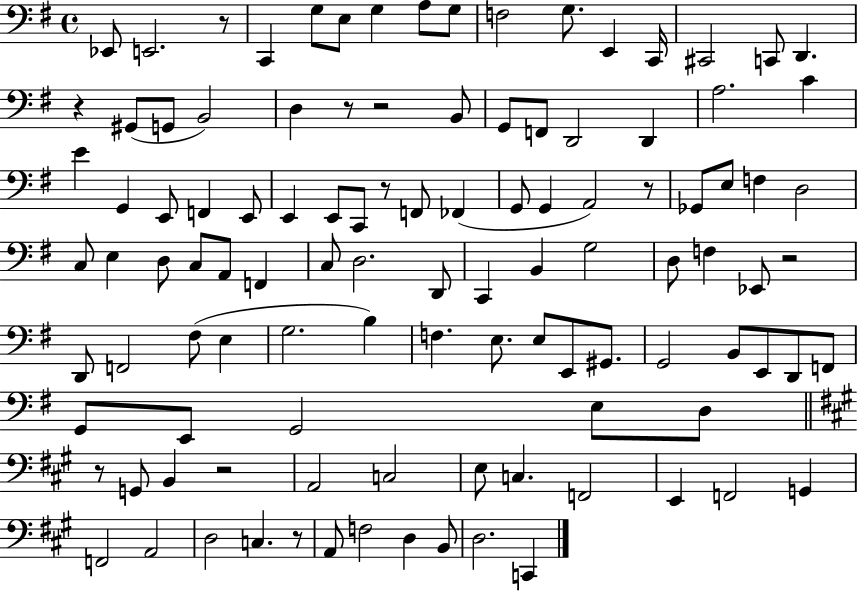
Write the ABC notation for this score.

X:1
T:
M:C
L:1/8
K:G clef=bass
_E,, =E,,6 z | C,,2 G, E, G,2 A, G, | =F,4 G,3/2 E,,2 C,,/2 | ^C,,4 =C,, D,,3 |
z2 (^G,, =G,, B,,4) | D,2 z z4 B,, | G,, =F,, D,,4 D,,2 | A,6 C2 |
E2 G,,2 E,, =F,,2 E,, | E,,2 E,, C,, z =F,, (_F,,2 | G,, G,,2 A,,4) z | _G,, E, =F,2 D,4 |
C, E,2 D, C, A,, =F,,2 | C, D,6 D,, | C,,2 B,,2 G,4 | D, =F,2 _E,, z4 |
D,, =F,,4 (^F, E,2 | G,6 B,2) | =F,3 E,3/2 E, E,, ^G,,3/2 | G,,4 B,, E,, D,, =F,, |
G,, E,, G,,4 E, D, ||
K:A clef=bass
z =G,, B,,2 z4 | A,,4 =C,4 | E, =C,3 =F,,4 | E,,2 =F,,4 =G,,2 |
=F,,4 A,,4 | D,4 =C,3 z | A,, =F,4 D,2 B,, | D,6 =C,,2 |]